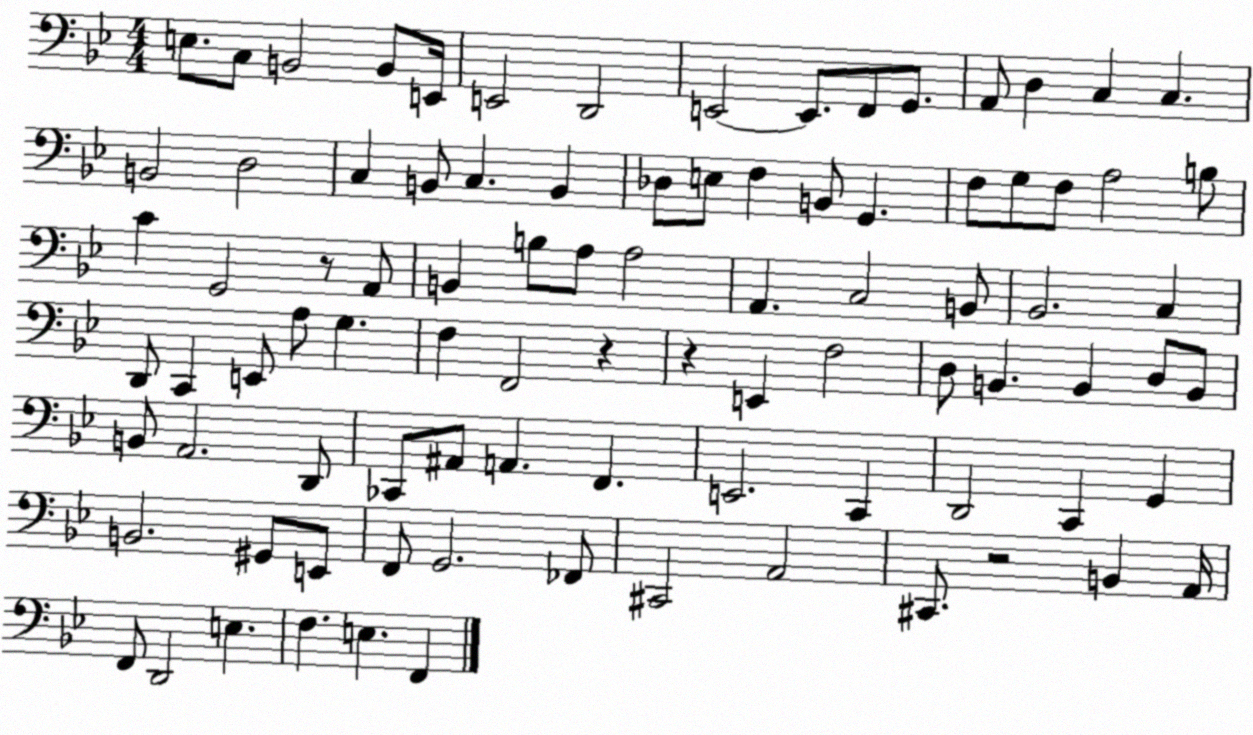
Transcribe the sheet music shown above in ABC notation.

X:1
T:
M:4/4
L:1/8
K:Bb clef=bass
=E,3/2 C, =B,,4 =B,, =E,,/2 | =E,,4 D,,4 | =E,,4- =E,,3/2 F,, G,,3/2 | A,, D,2 C,2 C,3 |
=B,,4 D,4 | C,2 =B,, C,3 =B,,2 | _D, =E, F,2 =B,, G,,3 | F, G, F, A,4 =B, |
C2 G,,4 z A,, | =B,,2 =B, A, A,4 | A,,3 C,4 =B,, | B,,6 C,2 |
D,, C,,2 =E,, A, G,3 | F,2 F,,4 z2 | z2 =E,,2 F,4 | D, =B,,3 =B,,2 D, =B,, |
=B,, A,,6 D,, | _C,, ^A,, =A,,3 F,,3 | =E,,6 C,,2 | D,,4 C,,2 G,,2 |
=B,,6 ^G,, =E,, | F,, G,,6 _F,, | ^C,,4 A,,4 | ^C,,3/2 z4 =B,,2 A,,/2 |
F,, D,,4 =E,3 | F,3 =E,3 F,,2 |]